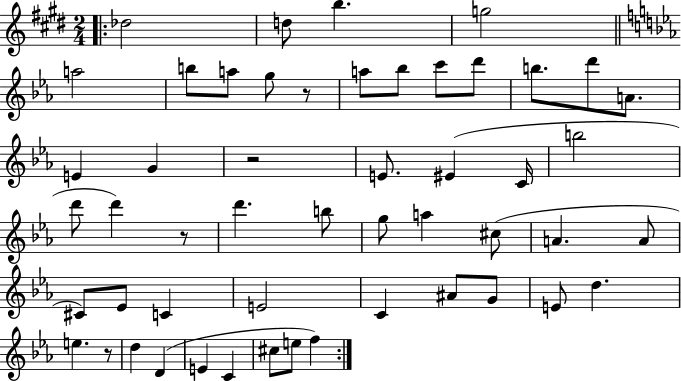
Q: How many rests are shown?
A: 4